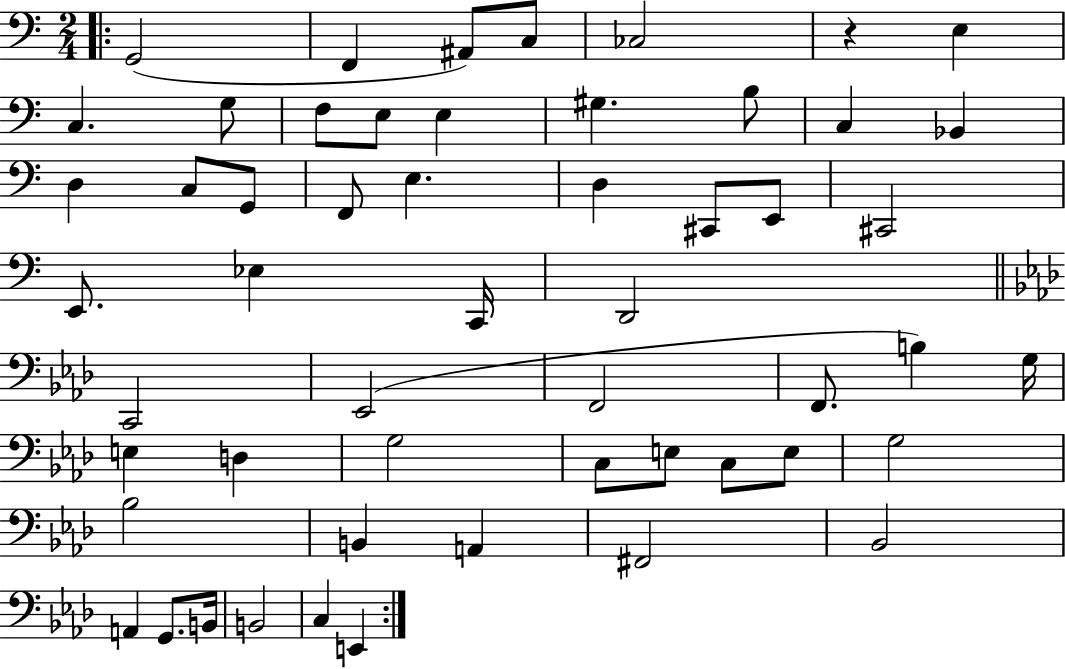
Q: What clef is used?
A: bass